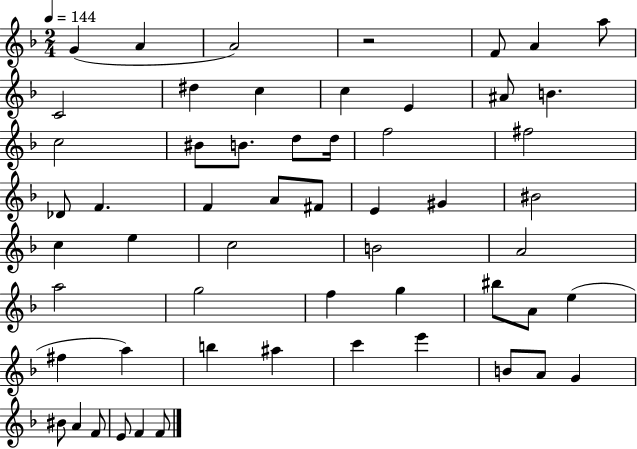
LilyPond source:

{
  \clef treble
  \numericTimeSignature
  \time 2/4
  \key f \major
  \tempo 4 = 144
  g'4( a'4 | a'2) | r2 | f'8 a'4 a''8 | \break c'2 | dis''4 c''4 | c''4 e'4 | ais'8 b'4. | \break c''2 | bis'8 b'8. d''8 d''16 | f''2 | fis''2 | \break des'8 f'4. | f'4 a'8 fis'8 | e'4 gis'4 | bis'2 | \break c''4 e''4 | c''2 | b'2 | a'2 | \break a''2 | g''2 | f''4 g''4 | bis''8 a'8 e''4( | \break fis''4 a''4) | b''4 ais''4 | c'''4 e'''4 | b'8 a'8 g'4 | \break bis'8 a'4 f'8 | e'8 f'4 f'8 | \bar "|."
}